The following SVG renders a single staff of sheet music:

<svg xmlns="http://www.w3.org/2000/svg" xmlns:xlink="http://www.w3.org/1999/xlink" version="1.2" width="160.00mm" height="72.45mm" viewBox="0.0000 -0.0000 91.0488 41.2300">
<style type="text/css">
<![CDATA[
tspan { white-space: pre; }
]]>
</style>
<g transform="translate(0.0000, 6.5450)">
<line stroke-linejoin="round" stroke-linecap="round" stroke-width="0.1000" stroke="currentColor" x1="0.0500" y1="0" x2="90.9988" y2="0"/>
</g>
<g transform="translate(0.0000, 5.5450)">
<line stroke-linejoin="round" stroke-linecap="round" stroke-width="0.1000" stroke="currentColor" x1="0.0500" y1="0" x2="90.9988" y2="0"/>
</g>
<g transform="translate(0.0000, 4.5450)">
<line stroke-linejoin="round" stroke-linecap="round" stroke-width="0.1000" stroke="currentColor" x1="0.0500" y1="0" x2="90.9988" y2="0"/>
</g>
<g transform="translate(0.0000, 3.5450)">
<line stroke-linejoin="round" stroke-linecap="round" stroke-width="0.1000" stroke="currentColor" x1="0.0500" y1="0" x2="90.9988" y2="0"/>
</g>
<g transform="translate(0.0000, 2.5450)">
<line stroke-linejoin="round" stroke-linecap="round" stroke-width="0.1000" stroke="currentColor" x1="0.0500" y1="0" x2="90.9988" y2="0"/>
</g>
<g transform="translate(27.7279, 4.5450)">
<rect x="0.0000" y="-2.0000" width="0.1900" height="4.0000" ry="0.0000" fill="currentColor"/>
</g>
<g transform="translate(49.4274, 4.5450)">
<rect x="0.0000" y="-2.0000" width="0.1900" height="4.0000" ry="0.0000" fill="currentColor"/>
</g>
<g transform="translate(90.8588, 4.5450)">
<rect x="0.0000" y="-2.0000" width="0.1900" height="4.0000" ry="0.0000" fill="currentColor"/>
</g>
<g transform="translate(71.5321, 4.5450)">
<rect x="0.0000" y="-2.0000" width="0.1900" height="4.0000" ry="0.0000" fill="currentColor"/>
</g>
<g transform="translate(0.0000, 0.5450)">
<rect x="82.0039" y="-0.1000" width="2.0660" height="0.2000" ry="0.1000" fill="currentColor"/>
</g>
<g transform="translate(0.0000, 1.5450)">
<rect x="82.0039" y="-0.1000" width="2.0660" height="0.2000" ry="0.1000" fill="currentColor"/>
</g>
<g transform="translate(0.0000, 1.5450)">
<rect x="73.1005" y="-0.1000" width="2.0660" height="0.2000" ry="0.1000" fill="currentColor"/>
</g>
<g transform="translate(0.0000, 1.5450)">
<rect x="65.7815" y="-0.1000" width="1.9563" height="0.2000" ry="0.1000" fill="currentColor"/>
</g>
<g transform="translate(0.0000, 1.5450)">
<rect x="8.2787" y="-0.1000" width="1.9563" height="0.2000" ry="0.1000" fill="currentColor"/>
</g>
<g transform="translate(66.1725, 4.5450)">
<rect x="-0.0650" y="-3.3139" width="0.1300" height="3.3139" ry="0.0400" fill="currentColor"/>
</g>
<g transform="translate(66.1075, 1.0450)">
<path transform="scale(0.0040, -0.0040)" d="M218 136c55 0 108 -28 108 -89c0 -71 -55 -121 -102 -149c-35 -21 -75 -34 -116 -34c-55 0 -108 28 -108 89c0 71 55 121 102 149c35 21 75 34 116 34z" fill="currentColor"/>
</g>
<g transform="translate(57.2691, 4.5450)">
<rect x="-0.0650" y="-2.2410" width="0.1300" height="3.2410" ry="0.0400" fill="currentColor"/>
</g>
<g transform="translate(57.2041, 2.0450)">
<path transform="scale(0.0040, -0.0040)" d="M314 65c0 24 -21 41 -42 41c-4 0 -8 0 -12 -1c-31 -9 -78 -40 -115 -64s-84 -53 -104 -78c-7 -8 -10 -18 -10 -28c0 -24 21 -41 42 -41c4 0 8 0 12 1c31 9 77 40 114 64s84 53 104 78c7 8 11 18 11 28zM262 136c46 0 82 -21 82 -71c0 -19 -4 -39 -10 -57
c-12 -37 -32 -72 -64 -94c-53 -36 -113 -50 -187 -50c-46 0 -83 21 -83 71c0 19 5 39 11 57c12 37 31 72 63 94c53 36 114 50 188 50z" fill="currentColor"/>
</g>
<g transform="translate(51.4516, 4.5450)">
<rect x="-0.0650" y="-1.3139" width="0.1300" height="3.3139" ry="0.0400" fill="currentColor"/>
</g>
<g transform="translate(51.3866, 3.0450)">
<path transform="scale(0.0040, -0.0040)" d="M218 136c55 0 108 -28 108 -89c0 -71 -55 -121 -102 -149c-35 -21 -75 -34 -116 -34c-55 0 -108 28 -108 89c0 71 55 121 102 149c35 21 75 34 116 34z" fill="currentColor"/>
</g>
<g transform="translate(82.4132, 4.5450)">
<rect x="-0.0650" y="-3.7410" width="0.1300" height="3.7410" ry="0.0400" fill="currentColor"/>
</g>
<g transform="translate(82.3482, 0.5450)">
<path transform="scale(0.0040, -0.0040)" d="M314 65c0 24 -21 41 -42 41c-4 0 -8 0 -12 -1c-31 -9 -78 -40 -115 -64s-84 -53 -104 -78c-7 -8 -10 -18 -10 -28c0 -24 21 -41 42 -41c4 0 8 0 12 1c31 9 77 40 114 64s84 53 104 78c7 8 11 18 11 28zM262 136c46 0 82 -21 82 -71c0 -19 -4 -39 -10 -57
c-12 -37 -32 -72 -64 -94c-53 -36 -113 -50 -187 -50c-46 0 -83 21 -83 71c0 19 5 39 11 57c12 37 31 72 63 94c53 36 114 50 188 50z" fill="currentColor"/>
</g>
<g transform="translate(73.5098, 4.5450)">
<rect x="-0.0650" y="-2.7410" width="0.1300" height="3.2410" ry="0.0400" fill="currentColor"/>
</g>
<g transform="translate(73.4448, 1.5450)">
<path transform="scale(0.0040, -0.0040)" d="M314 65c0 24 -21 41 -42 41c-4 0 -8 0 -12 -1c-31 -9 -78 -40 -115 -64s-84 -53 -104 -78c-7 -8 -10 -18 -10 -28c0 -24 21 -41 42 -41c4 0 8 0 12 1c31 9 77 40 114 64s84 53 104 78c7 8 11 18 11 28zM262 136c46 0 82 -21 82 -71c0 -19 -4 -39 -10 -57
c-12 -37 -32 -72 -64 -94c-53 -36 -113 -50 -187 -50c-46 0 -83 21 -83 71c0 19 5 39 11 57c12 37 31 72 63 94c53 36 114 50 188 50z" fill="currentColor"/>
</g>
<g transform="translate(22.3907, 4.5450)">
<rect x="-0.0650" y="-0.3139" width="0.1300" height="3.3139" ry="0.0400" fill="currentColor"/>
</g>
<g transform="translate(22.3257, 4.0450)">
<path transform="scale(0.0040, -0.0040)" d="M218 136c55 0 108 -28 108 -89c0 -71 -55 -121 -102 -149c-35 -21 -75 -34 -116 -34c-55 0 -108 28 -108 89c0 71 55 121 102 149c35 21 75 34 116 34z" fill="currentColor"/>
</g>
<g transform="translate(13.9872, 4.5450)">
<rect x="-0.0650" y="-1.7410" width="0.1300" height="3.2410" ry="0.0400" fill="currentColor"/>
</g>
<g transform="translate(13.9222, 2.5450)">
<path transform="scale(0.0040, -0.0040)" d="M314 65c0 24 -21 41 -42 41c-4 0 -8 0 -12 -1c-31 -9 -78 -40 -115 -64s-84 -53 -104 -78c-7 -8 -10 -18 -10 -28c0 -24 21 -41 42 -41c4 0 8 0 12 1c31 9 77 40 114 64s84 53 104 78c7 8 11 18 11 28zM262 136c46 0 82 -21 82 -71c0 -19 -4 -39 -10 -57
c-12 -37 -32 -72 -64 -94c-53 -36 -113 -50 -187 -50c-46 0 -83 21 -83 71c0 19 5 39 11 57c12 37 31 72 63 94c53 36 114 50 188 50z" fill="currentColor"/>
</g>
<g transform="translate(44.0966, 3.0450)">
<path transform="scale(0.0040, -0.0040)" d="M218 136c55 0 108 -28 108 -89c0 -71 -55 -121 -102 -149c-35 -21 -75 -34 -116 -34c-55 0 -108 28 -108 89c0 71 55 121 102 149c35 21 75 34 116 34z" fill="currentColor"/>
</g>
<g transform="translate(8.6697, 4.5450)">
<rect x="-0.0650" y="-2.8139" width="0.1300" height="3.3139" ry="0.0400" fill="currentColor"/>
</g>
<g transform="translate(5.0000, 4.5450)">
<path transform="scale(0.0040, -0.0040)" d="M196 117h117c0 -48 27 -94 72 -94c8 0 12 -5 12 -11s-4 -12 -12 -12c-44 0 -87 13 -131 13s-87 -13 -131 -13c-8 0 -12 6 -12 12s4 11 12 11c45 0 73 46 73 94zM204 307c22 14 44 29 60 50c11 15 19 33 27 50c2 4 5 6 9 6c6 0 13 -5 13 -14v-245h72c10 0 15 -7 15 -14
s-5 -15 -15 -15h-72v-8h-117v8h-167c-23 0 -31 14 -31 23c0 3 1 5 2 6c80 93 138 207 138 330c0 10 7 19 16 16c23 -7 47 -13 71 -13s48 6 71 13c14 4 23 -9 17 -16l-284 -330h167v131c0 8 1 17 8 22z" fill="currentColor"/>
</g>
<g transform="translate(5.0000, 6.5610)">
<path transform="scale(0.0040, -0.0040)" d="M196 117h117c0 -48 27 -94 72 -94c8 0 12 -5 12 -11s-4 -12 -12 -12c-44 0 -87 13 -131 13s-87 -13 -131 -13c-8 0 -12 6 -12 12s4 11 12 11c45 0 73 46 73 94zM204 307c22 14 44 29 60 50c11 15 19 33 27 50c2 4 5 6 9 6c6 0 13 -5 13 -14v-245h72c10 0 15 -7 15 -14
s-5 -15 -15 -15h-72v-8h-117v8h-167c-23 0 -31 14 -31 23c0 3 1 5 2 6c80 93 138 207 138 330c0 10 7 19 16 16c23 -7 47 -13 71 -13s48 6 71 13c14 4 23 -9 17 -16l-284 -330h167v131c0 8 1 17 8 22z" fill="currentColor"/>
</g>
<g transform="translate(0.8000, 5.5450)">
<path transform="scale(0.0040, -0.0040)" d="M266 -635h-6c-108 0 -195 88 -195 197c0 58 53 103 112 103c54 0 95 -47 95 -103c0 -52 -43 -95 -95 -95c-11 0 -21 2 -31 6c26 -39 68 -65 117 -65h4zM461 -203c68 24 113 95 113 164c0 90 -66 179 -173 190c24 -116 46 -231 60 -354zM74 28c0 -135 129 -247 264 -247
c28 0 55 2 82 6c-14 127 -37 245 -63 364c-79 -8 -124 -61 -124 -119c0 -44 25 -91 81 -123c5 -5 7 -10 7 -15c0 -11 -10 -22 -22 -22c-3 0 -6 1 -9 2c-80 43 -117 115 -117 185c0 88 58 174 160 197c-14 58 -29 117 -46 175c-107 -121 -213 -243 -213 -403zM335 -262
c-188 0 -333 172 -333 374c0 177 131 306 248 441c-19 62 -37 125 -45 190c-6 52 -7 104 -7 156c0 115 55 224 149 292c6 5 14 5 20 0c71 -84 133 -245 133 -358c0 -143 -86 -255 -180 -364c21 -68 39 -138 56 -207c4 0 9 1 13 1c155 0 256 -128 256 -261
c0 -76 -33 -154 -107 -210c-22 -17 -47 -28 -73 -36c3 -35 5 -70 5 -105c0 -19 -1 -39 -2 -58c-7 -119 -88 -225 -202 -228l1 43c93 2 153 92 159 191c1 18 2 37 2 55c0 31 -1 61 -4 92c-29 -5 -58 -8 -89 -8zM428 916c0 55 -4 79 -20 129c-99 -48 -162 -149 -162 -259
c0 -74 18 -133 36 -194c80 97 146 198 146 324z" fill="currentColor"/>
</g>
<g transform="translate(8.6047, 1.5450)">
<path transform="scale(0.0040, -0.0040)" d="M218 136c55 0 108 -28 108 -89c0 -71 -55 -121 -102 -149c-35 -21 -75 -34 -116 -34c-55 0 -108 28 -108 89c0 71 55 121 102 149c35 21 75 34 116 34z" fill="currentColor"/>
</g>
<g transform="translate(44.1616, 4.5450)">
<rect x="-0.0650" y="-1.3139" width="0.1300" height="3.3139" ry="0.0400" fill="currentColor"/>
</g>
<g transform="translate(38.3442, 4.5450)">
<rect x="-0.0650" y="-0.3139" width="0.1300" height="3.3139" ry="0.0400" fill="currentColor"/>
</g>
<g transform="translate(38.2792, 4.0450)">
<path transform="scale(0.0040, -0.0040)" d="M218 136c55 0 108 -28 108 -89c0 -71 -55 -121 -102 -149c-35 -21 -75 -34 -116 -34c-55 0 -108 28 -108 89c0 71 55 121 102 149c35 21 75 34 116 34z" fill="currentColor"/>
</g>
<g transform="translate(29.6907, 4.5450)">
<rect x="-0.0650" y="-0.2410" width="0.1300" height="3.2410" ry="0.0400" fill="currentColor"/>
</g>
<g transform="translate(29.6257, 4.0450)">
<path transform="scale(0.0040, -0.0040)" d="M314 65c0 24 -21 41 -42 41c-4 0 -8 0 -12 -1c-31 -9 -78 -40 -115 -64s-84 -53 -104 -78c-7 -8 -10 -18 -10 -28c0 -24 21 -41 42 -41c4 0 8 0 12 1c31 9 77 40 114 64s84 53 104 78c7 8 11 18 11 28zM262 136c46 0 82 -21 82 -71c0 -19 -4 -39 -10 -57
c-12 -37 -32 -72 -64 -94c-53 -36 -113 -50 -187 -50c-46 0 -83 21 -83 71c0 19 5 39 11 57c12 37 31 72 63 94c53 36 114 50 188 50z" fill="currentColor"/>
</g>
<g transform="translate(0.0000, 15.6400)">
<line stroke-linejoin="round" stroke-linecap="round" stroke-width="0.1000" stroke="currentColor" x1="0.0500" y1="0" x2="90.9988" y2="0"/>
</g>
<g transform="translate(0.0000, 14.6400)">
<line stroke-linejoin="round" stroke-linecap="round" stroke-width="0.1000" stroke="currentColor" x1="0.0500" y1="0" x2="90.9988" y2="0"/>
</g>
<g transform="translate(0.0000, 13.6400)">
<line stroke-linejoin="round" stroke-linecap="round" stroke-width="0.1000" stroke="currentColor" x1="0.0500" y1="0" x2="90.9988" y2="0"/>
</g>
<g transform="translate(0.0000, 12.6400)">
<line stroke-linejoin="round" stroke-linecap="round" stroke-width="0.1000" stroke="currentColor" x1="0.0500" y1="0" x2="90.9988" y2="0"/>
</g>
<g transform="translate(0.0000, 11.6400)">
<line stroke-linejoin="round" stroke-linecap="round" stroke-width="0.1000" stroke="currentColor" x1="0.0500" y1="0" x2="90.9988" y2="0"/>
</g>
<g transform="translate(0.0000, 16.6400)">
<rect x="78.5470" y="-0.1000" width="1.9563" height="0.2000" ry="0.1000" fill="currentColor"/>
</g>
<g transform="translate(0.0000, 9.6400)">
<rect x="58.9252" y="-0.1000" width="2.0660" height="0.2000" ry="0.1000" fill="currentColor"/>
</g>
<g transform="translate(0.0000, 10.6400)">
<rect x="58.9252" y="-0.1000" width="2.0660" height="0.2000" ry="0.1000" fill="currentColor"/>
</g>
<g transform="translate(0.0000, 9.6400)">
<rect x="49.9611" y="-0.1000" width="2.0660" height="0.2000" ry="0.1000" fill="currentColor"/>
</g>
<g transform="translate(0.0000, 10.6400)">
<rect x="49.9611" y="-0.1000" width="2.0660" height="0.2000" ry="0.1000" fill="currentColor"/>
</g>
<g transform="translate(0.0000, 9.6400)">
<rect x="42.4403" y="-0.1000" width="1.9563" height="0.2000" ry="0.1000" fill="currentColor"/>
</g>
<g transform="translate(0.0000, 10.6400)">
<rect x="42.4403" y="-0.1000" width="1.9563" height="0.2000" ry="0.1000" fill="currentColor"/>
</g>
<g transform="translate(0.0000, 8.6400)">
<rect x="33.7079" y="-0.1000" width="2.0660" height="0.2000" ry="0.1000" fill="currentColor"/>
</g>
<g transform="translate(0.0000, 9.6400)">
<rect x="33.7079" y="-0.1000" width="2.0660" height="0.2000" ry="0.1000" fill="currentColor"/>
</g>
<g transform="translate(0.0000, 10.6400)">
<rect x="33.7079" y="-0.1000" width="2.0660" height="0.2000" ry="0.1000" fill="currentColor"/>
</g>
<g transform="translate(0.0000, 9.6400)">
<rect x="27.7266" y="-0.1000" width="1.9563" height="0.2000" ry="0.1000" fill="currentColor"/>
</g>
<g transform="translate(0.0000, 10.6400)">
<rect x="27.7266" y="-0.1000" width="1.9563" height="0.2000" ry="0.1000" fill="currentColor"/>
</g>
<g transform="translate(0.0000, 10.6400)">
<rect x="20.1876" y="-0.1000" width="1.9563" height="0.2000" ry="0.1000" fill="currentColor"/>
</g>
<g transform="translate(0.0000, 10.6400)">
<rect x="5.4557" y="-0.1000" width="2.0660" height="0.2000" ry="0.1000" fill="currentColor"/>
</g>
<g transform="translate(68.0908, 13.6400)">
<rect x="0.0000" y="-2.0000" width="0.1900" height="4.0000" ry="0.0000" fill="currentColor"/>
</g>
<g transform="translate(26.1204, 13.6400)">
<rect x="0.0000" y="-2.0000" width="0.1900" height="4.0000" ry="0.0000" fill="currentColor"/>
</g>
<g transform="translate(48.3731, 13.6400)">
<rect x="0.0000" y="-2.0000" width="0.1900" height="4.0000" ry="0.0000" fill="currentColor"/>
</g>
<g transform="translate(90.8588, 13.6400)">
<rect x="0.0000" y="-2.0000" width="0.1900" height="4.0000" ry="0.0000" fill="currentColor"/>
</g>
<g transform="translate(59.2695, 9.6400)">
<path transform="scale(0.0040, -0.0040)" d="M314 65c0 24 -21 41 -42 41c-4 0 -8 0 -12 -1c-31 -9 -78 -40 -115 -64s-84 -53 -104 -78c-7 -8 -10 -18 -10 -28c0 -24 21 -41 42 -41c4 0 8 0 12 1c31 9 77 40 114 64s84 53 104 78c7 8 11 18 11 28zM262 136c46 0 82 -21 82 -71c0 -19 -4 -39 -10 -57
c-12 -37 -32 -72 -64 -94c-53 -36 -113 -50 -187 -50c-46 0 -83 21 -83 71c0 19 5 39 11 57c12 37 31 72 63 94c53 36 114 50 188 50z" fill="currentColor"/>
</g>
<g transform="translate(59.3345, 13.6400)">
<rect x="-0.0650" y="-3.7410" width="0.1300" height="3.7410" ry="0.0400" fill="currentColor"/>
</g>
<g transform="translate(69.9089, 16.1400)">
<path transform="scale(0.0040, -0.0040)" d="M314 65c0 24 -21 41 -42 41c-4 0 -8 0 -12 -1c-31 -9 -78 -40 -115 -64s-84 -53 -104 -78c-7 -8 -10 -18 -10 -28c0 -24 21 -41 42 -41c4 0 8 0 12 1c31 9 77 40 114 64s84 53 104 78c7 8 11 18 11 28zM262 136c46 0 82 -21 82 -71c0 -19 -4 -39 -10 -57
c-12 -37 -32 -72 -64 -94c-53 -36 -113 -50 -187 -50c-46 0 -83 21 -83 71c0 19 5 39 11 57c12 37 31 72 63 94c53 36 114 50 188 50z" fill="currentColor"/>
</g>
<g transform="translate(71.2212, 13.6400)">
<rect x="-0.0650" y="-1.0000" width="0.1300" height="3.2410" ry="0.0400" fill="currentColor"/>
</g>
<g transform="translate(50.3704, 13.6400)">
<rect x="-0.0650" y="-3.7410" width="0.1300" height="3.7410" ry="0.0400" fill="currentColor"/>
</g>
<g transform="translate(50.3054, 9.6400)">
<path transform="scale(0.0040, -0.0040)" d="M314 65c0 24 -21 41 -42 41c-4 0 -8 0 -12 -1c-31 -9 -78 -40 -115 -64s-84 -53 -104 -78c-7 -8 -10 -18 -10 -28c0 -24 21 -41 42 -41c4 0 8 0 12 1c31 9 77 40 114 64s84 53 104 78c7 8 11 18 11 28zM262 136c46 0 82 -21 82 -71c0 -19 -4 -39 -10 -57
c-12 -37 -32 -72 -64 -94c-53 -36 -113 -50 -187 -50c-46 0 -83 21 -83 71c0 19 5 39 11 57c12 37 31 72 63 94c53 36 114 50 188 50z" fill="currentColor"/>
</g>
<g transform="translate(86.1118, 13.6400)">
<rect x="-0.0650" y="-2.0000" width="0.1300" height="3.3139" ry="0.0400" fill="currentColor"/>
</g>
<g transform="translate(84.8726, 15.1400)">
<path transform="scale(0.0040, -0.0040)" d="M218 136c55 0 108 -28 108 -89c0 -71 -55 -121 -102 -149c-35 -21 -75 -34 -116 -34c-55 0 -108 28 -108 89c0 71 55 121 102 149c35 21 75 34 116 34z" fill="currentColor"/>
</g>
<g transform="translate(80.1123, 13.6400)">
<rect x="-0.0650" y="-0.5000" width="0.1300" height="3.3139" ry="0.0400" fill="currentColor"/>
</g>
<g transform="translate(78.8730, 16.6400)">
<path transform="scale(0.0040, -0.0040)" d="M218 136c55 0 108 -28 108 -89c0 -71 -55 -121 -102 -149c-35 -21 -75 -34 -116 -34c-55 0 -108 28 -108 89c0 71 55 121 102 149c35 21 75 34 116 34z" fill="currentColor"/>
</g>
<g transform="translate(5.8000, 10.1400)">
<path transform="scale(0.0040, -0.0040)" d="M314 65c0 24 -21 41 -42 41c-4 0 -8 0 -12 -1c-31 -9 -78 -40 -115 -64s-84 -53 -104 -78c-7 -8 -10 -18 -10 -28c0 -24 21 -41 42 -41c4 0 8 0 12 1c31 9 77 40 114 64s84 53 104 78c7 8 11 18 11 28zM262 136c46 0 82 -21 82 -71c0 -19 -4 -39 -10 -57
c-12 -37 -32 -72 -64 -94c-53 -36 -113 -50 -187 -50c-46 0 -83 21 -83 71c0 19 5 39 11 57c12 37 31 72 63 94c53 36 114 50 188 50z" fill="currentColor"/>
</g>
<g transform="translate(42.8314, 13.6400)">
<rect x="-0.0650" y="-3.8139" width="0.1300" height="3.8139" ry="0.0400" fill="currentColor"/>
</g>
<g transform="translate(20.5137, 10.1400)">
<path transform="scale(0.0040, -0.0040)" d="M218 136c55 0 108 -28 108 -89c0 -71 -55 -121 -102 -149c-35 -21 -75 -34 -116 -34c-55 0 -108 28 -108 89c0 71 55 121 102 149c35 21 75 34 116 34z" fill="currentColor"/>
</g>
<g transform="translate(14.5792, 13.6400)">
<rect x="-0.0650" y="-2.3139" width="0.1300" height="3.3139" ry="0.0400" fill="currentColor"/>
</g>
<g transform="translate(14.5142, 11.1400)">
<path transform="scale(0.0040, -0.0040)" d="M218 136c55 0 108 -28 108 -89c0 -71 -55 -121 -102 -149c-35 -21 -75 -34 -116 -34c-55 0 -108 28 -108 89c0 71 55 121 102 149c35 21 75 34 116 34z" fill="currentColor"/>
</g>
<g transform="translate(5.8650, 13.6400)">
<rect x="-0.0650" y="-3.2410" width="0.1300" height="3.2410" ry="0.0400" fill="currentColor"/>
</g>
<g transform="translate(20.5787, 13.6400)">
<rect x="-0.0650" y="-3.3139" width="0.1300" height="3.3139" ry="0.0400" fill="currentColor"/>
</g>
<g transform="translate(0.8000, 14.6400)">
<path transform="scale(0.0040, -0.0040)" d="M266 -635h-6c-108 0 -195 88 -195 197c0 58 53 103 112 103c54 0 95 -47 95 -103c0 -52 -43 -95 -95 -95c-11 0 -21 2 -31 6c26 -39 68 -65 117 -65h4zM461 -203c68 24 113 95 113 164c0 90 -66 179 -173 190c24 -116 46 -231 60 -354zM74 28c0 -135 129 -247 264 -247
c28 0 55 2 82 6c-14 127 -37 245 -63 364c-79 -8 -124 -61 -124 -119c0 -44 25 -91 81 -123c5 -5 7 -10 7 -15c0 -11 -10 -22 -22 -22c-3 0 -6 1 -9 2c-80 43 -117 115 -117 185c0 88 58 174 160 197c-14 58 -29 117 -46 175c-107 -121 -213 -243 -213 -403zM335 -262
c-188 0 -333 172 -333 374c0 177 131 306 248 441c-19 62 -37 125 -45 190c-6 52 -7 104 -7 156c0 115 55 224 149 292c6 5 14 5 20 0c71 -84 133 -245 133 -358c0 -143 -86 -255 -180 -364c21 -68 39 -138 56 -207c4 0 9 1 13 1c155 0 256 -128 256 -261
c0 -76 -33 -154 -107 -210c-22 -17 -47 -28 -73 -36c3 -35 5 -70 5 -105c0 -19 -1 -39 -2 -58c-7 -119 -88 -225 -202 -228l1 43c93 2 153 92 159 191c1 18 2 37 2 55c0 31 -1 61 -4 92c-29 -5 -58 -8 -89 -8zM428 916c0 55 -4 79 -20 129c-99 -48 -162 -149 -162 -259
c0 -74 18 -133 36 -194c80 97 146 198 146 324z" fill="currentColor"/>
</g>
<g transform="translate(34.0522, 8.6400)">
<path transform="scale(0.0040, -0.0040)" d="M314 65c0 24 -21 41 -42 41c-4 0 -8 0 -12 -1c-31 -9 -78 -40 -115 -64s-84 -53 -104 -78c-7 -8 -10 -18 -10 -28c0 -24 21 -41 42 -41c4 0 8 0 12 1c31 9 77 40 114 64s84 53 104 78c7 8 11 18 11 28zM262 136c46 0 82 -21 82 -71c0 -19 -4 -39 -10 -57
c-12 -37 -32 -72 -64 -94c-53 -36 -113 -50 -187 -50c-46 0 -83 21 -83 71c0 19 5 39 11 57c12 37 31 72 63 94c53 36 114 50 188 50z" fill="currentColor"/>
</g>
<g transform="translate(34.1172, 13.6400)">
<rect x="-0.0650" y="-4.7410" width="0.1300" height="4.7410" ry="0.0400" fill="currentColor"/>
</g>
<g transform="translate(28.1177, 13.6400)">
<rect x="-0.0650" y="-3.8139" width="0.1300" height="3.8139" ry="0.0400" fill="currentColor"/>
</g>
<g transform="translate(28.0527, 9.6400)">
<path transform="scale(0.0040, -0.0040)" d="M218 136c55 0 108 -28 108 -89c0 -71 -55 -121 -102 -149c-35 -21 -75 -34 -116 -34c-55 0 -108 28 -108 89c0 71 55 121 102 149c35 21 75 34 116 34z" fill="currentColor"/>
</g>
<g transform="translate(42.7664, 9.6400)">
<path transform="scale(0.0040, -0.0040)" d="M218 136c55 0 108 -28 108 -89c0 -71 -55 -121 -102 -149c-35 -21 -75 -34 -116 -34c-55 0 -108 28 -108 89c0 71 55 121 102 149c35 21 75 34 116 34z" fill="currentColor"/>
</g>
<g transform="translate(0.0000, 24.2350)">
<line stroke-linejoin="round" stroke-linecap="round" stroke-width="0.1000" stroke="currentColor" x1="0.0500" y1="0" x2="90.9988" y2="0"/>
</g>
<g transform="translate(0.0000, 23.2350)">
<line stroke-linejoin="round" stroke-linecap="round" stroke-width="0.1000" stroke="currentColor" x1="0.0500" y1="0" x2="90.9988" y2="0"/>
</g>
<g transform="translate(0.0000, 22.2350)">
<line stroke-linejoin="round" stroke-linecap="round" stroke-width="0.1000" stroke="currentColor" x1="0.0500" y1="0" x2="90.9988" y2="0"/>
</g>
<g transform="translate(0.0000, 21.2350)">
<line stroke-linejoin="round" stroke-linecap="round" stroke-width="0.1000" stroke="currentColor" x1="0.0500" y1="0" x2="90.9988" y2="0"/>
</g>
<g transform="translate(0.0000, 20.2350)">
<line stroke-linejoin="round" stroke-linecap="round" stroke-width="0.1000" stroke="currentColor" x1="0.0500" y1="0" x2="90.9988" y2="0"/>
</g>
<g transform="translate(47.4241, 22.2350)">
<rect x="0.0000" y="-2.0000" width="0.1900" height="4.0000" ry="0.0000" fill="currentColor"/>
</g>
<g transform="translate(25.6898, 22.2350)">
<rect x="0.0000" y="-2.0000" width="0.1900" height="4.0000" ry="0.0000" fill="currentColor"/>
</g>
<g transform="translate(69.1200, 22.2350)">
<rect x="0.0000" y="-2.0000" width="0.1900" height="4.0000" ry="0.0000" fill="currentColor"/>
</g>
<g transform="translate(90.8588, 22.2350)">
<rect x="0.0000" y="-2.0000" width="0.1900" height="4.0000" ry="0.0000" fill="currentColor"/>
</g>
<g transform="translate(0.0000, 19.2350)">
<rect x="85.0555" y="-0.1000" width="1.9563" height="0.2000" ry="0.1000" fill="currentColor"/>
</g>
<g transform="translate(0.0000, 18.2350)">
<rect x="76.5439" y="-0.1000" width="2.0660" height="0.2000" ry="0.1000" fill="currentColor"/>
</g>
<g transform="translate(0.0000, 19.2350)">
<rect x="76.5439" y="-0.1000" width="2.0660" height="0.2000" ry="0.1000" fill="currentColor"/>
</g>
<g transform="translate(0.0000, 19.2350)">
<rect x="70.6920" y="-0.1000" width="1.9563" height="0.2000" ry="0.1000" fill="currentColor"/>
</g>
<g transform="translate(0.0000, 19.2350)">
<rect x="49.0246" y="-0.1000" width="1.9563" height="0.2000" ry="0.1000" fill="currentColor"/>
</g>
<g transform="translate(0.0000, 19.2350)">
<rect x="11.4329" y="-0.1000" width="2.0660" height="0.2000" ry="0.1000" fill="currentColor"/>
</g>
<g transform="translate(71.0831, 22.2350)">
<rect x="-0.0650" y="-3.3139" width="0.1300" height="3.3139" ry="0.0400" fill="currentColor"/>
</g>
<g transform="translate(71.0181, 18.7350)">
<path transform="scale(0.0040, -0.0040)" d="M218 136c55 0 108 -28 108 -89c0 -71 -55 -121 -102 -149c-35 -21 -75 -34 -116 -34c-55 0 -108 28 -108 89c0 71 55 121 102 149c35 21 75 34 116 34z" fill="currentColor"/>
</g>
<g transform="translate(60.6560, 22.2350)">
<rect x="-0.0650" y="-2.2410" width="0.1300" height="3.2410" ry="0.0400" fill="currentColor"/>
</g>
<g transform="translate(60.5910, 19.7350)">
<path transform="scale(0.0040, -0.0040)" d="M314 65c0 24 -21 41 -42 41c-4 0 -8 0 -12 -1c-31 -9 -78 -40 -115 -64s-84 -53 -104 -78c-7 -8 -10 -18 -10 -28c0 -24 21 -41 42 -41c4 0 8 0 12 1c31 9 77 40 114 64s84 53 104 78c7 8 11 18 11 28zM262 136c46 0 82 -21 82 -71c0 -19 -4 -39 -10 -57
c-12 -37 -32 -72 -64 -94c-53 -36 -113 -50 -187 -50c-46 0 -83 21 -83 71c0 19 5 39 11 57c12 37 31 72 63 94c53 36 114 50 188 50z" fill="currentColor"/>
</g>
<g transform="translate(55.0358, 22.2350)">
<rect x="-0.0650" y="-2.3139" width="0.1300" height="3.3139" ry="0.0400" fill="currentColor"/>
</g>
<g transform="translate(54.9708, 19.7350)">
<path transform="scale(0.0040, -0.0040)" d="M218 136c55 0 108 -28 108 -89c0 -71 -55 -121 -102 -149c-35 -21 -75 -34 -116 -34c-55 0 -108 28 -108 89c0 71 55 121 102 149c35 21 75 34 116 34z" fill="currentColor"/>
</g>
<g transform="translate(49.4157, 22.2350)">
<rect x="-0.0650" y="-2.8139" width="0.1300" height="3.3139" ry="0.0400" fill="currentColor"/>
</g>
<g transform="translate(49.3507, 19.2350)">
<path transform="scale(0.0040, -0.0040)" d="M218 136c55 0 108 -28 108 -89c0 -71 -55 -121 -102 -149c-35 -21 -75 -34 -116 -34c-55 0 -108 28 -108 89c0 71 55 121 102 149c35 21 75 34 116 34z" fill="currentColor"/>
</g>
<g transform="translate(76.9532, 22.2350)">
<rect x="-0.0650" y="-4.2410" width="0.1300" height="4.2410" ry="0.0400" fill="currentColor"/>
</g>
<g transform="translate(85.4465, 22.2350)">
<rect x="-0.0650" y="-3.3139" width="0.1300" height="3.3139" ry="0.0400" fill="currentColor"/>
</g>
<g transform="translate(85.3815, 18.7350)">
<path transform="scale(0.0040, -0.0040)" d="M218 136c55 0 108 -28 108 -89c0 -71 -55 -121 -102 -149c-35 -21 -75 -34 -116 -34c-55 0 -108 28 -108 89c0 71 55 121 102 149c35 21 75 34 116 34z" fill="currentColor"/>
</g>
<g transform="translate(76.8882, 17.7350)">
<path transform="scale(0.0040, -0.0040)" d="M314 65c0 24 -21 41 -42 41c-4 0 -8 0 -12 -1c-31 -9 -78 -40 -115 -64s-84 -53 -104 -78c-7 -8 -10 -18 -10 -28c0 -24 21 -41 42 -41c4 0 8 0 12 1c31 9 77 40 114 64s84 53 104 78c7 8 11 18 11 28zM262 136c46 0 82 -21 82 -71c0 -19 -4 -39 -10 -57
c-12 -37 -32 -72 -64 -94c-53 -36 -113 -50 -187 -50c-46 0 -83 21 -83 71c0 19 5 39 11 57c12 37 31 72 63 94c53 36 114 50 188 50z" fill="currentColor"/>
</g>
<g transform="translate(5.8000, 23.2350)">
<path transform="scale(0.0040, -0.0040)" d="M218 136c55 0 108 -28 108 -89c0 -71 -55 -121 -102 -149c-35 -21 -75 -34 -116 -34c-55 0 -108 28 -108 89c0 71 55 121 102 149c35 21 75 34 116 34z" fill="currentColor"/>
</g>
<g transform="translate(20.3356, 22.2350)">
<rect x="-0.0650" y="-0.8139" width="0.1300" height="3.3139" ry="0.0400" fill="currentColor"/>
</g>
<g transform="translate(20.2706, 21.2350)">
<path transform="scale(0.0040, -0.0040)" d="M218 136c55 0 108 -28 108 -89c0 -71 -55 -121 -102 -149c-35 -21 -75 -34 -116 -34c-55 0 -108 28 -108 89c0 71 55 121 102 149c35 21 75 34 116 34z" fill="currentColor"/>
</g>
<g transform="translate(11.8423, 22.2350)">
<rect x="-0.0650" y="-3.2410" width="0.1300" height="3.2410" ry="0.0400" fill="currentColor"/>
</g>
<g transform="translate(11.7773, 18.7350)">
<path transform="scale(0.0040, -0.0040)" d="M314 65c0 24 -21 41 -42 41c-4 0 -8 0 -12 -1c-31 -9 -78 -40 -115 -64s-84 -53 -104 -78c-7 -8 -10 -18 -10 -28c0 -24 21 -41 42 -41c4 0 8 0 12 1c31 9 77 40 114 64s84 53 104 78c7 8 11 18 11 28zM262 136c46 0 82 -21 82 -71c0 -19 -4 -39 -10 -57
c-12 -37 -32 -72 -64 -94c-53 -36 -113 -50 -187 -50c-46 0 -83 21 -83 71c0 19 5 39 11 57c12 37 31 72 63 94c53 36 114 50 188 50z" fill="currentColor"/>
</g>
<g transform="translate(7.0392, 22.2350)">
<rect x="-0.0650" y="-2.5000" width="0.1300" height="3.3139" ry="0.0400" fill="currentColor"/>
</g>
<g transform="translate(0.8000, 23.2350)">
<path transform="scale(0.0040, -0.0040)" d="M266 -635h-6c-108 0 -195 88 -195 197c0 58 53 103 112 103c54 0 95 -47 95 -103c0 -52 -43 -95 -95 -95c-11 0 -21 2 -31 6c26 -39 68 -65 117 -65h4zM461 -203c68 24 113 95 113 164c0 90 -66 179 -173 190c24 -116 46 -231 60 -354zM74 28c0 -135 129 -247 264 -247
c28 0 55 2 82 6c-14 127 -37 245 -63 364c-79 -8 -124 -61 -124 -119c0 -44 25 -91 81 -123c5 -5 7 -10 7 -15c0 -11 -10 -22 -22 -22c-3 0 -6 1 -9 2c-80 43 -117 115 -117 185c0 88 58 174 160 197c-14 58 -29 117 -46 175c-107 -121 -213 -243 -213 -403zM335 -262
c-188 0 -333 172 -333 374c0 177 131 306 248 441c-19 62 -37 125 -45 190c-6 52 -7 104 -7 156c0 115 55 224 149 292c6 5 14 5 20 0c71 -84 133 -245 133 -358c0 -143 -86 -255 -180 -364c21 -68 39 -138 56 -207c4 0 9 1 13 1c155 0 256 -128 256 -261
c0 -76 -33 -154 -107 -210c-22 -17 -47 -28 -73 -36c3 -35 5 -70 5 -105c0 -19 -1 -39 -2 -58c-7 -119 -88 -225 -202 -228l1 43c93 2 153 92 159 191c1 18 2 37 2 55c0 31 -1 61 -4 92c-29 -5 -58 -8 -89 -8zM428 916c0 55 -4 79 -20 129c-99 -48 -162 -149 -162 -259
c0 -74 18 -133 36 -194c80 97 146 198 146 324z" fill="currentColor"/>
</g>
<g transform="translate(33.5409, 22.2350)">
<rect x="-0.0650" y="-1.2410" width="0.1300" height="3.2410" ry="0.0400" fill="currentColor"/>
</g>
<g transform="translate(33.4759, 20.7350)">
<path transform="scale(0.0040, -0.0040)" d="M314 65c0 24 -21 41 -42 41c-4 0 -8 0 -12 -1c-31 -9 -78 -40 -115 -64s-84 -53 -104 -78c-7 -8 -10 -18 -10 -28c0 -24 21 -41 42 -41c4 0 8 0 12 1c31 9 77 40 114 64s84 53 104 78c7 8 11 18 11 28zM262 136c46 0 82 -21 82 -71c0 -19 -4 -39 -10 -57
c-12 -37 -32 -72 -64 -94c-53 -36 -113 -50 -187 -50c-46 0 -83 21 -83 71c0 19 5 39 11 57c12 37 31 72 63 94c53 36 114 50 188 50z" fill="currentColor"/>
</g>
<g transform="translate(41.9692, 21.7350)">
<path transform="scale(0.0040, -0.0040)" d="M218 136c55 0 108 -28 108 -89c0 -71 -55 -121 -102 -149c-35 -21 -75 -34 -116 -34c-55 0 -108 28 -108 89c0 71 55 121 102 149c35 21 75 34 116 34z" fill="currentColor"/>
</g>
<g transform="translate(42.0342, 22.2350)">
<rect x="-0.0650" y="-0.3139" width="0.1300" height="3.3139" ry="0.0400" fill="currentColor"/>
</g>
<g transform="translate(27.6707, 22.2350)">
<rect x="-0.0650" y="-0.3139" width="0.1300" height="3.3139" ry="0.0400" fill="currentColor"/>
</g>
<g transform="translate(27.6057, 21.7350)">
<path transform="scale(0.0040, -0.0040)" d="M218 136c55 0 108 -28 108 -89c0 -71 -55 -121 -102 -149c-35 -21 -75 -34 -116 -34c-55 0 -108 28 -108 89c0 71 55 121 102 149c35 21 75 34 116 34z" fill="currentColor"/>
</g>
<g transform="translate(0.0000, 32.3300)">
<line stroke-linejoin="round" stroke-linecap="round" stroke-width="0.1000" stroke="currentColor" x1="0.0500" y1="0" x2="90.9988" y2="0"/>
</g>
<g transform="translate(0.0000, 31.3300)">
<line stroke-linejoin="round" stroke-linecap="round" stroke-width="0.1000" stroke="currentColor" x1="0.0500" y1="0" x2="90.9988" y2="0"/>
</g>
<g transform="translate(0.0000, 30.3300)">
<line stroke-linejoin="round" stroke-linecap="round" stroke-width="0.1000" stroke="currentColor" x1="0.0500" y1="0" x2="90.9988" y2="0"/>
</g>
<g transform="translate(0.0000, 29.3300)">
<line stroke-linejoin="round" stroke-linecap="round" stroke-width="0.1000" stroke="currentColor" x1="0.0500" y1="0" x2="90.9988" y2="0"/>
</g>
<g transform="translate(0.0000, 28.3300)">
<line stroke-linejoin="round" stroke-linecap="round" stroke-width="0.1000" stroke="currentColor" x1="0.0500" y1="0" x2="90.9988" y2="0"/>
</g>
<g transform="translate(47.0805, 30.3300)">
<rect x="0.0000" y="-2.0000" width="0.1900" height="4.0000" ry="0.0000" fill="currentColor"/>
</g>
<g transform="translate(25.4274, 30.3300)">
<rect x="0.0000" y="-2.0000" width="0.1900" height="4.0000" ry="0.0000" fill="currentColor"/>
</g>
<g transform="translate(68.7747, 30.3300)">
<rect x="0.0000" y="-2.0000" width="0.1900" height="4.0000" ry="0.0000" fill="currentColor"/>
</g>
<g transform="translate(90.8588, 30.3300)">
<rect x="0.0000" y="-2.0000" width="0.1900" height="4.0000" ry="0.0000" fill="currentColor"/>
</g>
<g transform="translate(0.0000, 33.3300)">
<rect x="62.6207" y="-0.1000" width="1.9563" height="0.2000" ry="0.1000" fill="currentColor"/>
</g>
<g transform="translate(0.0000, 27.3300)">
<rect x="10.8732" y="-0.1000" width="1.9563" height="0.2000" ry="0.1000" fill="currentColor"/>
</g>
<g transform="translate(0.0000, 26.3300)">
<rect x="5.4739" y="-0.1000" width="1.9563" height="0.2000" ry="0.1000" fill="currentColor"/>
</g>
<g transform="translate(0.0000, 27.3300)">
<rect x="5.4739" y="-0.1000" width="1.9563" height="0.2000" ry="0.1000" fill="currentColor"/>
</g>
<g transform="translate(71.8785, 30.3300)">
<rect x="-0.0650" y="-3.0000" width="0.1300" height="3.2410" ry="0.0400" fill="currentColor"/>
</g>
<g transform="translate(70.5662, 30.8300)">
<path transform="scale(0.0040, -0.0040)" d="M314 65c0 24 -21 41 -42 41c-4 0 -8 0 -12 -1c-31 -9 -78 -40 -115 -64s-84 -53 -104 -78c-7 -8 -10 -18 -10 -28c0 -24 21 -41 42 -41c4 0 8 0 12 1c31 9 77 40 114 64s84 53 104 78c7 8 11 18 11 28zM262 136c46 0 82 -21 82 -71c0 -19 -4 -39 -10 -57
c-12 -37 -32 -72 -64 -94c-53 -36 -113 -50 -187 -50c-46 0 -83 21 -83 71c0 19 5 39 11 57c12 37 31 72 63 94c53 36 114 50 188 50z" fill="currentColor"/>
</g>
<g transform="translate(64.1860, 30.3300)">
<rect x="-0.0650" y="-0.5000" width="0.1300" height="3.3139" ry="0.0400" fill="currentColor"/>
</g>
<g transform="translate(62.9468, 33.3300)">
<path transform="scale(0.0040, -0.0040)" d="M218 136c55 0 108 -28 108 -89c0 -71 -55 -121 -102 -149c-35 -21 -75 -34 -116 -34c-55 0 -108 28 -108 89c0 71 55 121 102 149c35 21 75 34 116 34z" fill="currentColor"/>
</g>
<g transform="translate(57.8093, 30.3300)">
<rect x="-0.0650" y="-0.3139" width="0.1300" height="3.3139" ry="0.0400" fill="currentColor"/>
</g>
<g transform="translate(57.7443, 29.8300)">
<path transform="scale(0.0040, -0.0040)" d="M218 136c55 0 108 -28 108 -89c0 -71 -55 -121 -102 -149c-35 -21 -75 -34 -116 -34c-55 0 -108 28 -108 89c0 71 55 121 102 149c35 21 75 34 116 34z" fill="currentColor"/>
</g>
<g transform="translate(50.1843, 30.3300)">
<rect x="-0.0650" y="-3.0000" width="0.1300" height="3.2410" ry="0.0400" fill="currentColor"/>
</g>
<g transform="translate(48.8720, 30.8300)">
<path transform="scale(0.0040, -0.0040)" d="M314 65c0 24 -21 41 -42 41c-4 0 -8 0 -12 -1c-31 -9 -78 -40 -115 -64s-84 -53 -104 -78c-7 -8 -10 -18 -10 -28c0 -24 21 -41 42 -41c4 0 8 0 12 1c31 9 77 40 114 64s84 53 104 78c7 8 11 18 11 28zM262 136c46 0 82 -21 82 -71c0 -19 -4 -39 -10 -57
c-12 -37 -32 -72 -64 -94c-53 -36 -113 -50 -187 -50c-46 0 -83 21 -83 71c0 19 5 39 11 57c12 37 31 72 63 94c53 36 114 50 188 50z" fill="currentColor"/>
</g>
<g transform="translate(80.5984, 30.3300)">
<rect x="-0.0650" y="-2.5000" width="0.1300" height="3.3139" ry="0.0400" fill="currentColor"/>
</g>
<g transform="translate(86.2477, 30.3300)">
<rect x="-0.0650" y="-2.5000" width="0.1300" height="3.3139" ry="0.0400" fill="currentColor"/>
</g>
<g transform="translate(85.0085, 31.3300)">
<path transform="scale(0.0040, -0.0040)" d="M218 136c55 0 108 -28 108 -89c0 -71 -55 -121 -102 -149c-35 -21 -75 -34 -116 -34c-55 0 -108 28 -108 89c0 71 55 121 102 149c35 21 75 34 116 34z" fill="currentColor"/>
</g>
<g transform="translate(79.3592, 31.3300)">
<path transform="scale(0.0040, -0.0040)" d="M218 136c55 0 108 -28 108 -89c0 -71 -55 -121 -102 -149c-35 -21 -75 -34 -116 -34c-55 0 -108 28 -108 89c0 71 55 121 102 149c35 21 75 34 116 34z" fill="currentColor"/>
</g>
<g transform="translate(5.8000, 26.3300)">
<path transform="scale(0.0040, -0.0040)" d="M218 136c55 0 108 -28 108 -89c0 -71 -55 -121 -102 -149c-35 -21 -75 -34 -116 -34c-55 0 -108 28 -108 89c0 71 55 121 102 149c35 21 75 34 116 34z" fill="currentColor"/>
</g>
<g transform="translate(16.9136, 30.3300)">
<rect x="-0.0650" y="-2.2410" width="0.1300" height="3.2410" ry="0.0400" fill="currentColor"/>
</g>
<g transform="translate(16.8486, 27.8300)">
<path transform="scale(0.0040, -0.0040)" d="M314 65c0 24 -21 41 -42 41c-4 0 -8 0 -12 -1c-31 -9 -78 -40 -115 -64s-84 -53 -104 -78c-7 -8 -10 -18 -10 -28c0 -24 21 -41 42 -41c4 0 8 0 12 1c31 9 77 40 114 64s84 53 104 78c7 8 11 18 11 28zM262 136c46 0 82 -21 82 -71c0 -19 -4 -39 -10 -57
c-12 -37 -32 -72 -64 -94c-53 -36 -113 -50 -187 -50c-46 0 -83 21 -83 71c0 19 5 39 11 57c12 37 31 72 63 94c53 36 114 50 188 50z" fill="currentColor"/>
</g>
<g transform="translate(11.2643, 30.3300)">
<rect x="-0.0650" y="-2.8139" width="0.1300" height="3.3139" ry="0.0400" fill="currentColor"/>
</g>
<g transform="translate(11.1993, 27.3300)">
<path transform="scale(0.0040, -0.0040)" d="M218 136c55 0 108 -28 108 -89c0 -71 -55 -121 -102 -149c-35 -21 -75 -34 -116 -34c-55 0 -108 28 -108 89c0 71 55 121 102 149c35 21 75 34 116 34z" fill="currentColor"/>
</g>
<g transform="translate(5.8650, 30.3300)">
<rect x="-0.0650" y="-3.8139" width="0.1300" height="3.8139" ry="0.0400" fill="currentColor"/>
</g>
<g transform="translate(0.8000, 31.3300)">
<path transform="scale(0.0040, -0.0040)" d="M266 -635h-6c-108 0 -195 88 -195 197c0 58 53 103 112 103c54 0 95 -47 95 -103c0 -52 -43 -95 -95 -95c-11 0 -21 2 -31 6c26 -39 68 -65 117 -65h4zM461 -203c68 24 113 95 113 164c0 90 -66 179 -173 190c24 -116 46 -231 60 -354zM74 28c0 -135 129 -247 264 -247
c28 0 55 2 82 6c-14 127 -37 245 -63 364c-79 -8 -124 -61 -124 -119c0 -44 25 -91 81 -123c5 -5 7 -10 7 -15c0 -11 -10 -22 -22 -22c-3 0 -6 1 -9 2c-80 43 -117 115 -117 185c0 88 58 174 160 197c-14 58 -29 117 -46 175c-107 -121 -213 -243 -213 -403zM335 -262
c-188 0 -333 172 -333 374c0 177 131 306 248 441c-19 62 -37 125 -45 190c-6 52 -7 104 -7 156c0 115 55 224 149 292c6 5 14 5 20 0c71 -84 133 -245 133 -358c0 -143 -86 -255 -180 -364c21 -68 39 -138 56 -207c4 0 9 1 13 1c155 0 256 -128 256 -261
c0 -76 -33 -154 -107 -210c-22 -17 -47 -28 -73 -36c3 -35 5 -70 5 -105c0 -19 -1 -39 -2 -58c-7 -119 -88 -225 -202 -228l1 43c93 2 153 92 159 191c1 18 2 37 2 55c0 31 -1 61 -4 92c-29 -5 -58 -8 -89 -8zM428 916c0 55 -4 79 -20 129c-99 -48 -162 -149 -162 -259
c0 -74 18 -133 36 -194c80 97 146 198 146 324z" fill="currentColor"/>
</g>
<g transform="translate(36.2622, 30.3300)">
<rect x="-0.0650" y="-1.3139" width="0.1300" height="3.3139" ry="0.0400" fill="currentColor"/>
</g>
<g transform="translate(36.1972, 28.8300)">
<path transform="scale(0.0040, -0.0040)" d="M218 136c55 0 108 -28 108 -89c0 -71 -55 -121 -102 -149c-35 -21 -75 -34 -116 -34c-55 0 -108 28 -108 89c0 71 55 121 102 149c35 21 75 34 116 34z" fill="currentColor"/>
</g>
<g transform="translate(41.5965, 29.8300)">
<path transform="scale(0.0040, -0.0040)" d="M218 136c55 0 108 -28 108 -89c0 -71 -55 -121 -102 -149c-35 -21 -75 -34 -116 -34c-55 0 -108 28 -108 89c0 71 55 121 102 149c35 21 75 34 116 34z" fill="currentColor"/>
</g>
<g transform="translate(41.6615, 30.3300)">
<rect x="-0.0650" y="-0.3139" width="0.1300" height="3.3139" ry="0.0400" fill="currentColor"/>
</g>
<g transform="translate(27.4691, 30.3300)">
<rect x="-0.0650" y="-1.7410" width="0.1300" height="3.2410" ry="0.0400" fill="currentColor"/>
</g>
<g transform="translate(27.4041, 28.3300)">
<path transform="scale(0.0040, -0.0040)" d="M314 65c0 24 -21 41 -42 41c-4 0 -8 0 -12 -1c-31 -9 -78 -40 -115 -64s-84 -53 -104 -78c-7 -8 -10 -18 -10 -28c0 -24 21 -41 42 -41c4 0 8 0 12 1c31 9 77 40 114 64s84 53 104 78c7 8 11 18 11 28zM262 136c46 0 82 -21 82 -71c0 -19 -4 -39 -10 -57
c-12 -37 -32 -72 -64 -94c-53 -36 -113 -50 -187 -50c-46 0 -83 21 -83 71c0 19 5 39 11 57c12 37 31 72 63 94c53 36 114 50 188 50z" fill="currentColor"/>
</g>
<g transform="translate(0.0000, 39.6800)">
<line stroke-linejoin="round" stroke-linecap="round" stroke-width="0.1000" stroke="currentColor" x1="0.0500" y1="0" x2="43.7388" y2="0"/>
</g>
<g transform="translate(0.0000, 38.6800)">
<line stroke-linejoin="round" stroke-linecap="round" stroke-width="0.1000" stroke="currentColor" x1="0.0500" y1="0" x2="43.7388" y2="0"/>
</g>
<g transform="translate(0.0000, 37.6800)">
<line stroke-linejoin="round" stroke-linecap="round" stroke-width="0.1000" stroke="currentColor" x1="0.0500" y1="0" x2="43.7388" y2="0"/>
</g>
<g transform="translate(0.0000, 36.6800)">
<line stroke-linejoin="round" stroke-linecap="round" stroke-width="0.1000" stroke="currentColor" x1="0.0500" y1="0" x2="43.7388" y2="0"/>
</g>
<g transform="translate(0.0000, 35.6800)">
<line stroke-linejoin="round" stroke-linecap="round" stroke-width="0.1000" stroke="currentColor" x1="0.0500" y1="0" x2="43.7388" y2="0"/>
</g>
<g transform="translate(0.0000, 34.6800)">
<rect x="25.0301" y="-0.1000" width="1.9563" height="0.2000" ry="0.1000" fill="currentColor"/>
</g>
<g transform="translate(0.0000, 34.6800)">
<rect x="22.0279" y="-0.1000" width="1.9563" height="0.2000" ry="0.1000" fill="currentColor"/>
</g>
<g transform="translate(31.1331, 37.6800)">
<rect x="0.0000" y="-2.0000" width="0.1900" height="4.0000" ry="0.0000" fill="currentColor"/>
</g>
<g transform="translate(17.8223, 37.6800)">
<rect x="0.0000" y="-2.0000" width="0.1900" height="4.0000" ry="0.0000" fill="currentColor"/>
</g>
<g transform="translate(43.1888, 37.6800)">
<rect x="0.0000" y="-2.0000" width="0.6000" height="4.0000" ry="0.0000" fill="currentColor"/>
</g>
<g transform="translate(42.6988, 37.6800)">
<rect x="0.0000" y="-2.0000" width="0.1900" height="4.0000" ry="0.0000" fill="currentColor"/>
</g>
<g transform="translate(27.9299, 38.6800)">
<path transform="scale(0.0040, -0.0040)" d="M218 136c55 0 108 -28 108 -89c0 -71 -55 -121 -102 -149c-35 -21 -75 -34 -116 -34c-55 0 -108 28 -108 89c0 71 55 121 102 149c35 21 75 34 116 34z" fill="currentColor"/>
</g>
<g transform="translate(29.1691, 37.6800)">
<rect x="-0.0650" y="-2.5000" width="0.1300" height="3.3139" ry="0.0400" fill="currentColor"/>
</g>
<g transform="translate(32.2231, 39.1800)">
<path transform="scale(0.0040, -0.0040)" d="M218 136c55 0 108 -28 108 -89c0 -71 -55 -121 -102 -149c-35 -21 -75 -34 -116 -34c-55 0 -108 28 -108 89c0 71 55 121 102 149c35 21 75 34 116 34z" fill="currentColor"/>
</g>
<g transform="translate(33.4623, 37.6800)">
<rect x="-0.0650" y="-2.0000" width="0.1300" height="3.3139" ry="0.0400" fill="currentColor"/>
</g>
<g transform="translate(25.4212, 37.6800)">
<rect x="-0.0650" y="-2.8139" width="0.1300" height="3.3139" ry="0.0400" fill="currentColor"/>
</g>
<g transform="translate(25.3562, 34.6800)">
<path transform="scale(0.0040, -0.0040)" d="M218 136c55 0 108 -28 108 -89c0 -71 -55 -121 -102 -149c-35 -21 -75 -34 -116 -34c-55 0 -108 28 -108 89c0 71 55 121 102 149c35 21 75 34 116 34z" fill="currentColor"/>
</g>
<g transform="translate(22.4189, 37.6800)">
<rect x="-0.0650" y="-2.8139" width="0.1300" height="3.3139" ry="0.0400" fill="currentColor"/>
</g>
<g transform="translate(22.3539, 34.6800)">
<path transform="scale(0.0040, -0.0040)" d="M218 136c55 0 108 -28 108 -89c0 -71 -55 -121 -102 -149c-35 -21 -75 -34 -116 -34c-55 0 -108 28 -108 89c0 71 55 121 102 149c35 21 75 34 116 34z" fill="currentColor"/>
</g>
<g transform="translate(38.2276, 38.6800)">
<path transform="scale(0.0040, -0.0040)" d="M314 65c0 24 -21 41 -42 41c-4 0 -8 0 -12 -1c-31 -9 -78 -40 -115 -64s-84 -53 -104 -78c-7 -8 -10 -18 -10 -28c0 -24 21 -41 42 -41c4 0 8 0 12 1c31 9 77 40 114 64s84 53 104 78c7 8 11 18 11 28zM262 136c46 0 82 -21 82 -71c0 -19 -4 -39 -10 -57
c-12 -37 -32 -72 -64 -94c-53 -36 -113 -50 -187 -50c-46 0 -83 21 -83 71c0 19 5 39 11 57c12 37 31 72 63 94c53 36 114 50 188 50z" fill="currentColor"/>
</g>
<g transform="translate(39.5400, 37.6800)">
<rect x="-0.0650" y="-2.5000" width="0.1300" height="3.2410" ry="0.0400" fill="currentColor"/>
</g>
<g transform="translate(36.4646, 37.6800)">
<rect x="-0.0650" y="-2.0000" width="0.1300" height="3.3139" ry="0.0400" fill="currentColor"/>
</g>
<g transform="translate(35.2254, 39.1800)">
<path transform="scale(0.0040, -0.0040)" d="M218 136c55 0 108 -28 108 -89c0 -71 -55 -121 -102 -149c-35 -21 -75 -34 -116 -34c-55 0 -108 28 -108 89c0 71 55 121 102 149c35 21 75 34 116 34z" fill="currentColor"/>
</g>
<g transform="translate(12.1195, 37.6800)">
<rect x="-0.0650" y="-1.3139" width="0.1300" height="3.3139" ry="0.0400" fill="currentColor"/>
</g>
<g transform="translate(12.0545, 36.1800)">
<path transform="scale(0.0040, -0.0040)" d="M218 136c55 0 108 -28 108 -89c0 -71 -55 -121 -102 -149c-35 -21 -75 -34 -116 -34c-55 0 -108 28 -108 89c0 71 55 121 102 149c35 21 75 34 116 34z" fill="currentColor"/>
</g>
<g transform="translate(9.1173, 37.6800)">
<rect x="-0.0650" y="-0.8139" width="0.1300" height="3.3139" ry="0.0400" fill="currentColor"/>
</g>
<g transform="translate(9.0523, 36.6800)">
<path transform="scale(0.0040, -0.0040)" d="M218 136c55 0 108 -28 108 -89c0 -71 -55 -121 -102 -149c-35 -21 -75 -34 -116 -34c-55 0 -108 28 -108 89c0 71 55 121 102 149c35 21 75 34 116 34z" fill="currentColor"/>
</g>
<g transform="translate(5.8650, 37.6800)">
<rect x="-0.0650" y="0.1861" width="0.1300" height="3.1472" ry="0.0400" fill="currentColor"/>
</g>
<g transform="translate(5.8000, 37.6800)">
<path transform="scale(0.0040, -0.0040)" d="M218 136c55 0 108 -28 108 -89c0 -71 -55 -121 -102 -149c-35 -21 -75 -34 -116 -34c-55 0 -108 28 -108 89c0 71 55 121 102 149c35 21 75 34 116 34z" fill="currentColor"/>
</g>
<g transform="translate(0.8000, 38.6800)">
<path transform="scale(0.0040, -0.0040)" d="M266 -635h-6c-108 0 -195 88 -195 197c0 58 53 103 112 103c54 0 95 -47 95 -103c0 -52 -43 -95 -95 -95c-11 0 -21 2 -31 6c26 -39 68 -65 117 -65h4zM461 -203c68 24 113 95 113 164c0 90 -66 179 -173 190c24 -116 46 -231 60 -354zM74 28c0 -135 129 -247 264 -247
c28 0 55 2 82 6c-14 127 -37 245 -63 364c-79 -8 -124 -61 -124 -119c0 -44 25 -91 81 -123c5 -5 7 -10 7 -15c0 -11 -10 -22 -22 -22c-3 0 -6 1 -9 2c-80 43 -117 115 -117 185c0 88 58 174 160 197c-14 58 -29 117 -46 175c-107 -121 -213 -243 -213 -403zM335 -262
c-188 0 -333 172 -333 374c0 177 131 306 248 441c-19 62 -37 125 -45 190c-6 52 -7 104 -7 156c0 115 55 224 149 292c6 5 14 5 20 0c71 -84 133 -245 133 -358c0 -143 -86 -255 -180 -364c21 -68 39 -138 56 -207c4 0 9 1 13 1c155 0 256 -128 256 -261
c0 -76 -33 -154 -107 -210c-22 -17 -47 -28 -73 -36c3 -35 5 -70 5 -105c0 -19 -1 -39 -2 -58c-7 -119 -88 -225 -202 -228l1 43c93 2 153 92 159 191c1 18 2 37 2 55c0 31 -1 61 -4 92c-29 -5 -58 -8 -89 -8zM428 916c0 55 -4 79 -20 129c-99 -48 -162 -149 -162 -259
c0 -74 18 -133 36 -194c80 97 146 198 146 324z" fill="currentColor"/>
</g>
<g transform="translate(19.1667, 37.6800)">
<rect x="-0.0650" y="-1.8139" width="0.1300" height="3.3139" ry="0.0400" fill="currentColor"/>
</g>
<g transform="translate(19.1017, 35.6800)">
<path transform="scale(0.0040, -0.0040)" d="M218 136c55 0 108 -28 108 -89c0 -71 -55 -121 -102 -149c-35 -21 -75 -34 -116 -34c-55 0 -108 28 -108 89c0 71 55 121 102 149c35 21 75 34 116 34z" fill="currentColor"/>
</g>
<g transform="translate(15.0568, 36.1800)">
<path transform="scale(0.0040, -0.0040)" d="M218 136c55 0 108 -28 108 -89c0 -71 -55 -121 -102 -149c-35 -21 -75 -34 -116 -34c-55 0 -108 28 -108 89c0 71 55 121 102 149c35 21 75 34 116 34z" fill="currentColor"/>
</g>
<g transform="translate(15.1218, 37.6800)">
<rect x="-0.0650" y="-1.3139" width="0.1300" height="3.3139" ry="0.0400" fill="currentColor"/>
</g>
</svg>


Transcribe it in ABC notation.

X:1
T:
M:4/4
L:1/8
K:C
a2 f4 c2 | c4 c2 e2 | e2 g4 b2 | a4 c'4 |
b4 g2 b2 | c'2 e'4 c'2 | c'4 c'4 | D4 C2 F2 |
G2 b4 d2 | c2 e4 c2 | a2 g2 g4 | b2 d'4 b2 |
c'2 a2 g4 | f4 e2 c2 | A4 c2 C2 | A4 G2 G2 |
B2 d2 e2 e2 | f2 a2 a2 G2 | F2 F2 G4 |]